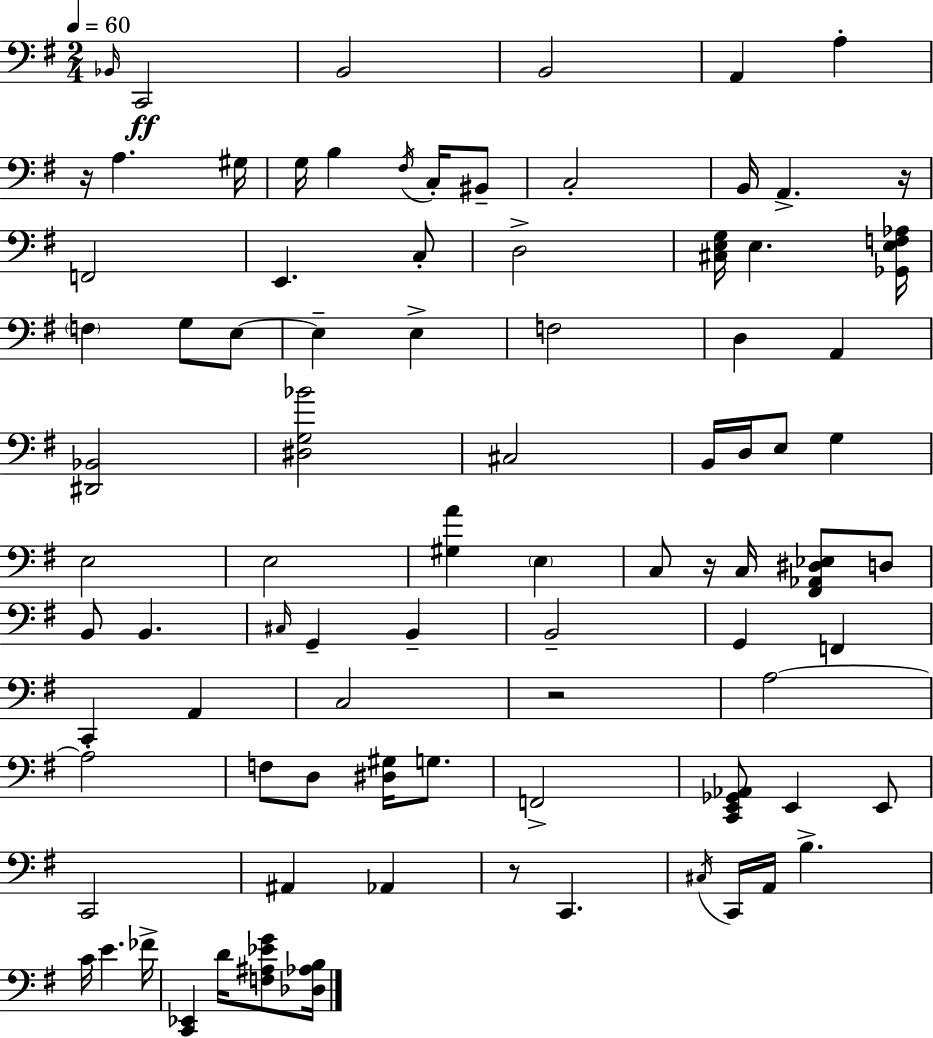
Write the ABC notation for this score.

X:1
T:
M:2/4
L:1/8
Q:1/4=60
K:Em clef=bass
{_B,,/2} !ff!C,,4 | B,,4 | B,,4 | A,,2 .A,2 |
z/2 A,3 ^G,/2 | G,/2 B,2 {/F,/2} .C,/2 !tenuto!^B,, | .C,4 | B,,/2 !accent!A,,3 z/2 |
=F,,4 | E,,3 .C, | !accent!D,4 | [^C,E,G,]/2 E,3 [_G,,E,=F,_A,]/2 |
=F,2 G, E,- | !tenuto!E,2 !accent!E,2 | =F,4 | D,2 A,,2 |
[^D,,_B,,]4 | [^D,G,_B]4 | ^C,4 | B,,/2 D,/2 E, G,2 |
E,4 | E,4 | [^G,A]2 E,2 | C, z/2 C,/2 [F,,_A,,^D,_E,] =D, |
B,, B,,3 | {^C,/2} !tenuto!G,,2 !tenuto!B,,2 | !tenuto!B,,4 | G,,2 =F,,2 |
C,,2 A,,2 | C,4 | z4 | A,4- |
.A,4 | =F, D, [^D,^G,]/2 =G,3/2 | !accent!=F,,4 | [C,,E,,_G,,_A,,] E,,2 E,, |
C,,4 | ^A,,2 _A,,2 | z C,,3 | {/^C,/2} =C,,/2 A,,/2 !accent!B,3 |
C/2 E3 !accent!_F/2 | [C,,_E,,]2 D/2 [=F,^A,_EG] [_D,_A,B,]/2 |]